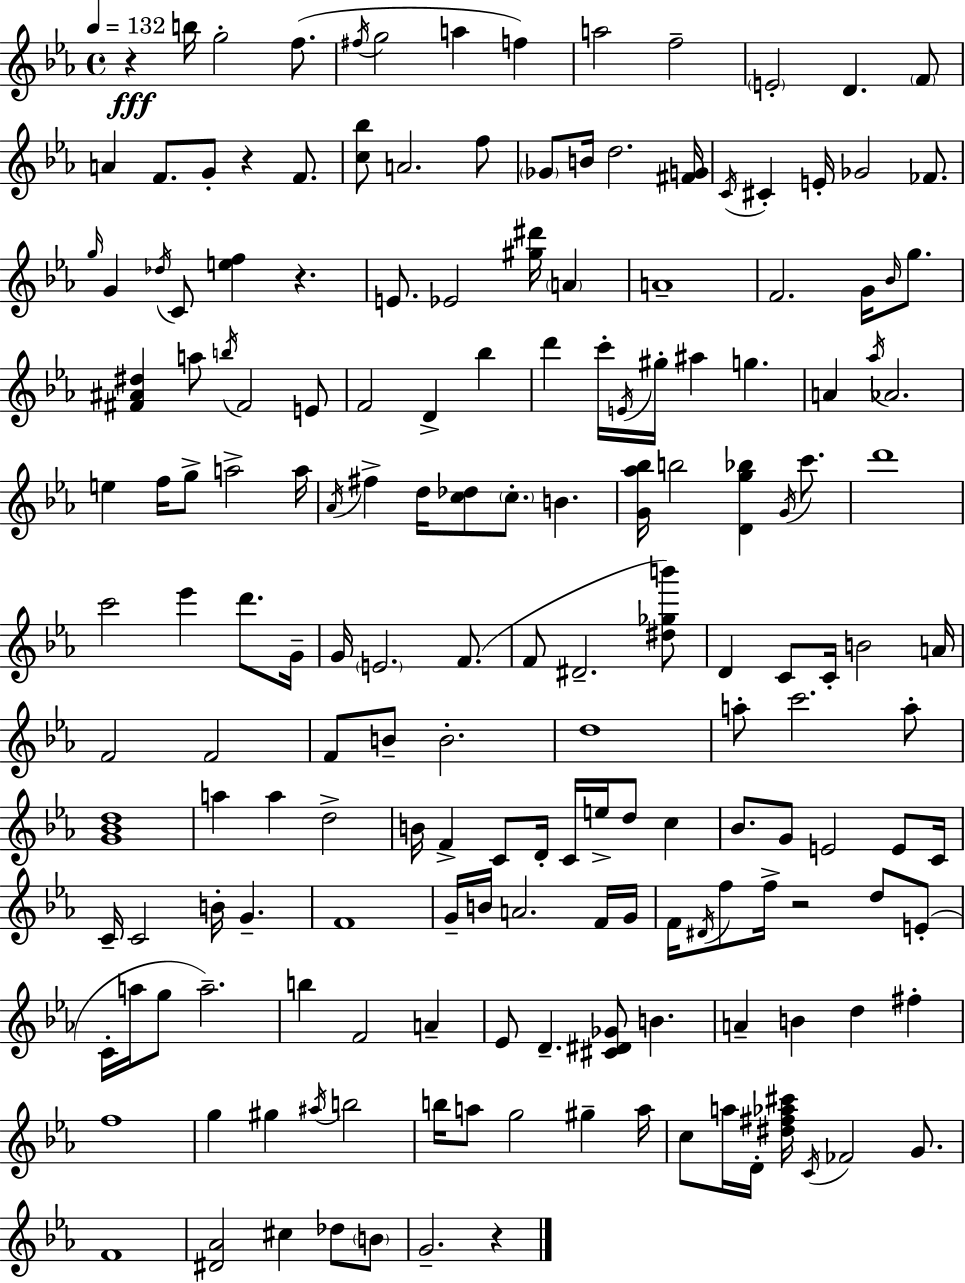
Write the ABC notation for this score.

X:1
T:
M:C
L:1/8
Q:1/4=132
K:Eb
!fff!z2 =b/2 .g4 (f3/2 | {/^f/2} g4 =a2 =f2) | =a4 !tenuto!f4 | .=E4 D3 F |
=A2 F3/2 .G z2 F3/2 | [cb] =A6 f | _G =B/2 d6 [^F=G]/2 | {/C/2} .^C2 .=E/2 _G4 _F3/2 |
{g/2} G2 {/_d/2} C [=ef]2 z3 | =E3/2 _E4 [^g^d']/2 =A2 | !tenuto!=A8 | F6 G/2 {B/2} g3/2 |
[^F^A^d]2 =a {/=b/2} ^F4 =E | F4 !accent!D2 b2 | d'2 .c'/2 {/=E/2} .^g/2 ^a2 =g3 | =A2 {/_a/2} _A6 |
=e2 f/2 !accent!g !accent!=a4 =a/2 | {/A/2} !accent!^f2 d/2 [c_d] .c3/2 =B3 | [Gab]/2 =b4 [Dg_b]2 {/G/2} c'3/2 | d'8 |
c'4 e'2 d'3/2 !tenuto!G/2 | G/2 =E6 (F3/2 | F !tenuto!^D6 [^d_g=b']) | D2 C .C/2 =B4 =A/2 |
F4 F4 | F !tenuto!=B .=B6 | d8 | .=a c'6 .=a |
[GBd]8 | =a2 =a2 !accent!d4 | =B/2 !accent!F2 C .D/2 C/2 !accent!=e/2 d c2 | B3/2 G =E4 =E C/2 |
!tenuto!C/2 C4 .=B/2 !tenuto!G3 | F8 | !tenuto!G/2 =B/2 =A6 F/2 G/2 | F/2 {/^D/2} f !accent!f/2 z4 =d (.=E |
.C/2 =a/2 g !tenuto!=a6) | =b2 F4 !tenuto!=A2 | E !tenuto!D3 [^C^D_G] =B3 | !tenuto!=A2 =B2 d2 .^f2 |
f8 | g2 ^g2 {/^a/2} =b4 | =b/2 =a g4 !tenuto!^g2 =a/2 | c =a/2 .D/2 [^d^f_a^c']/2 {/=C/2} _F4 G3/2 |
F8 | [^DA]4 ^c2 _d =B | !tenuto!G6 z2 |]